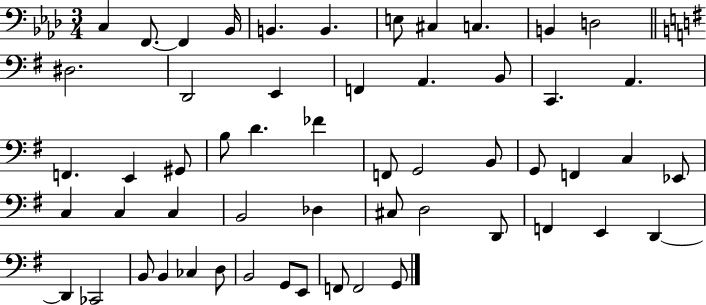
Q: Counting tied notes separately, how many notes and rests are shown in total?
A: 55